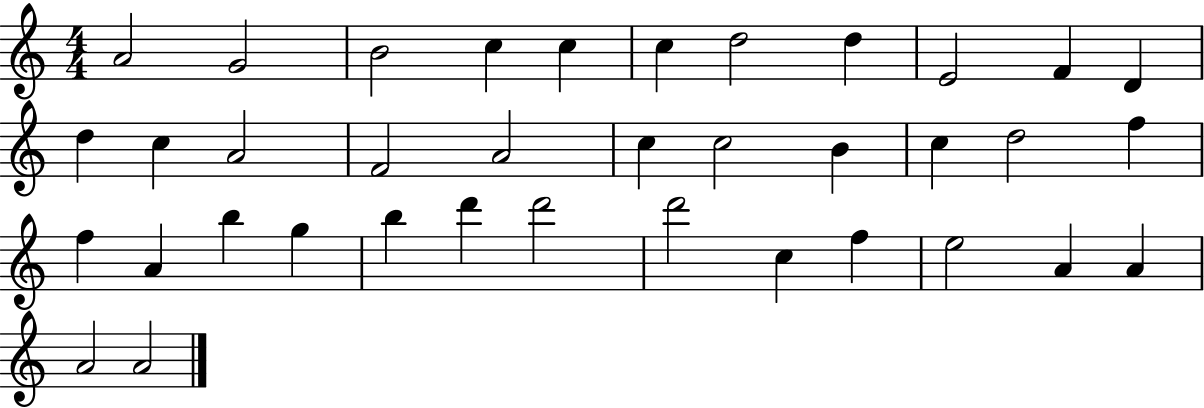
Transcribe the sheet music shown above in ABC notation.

X:1
T:
M:4/4
L:1/8
K:C
A4 G4 | B4 c2 c2 | c2 d4 d2 | E4 F2 D2 |
d2 c2 A4 | F4 A4 | c2 c4 B2 | c2 d4 f2 |
f2 A2 b2 g2 | b2 d'2 d'4 | d'4 c2 f2 | e4 A2 A2 |
A4 A4 |]